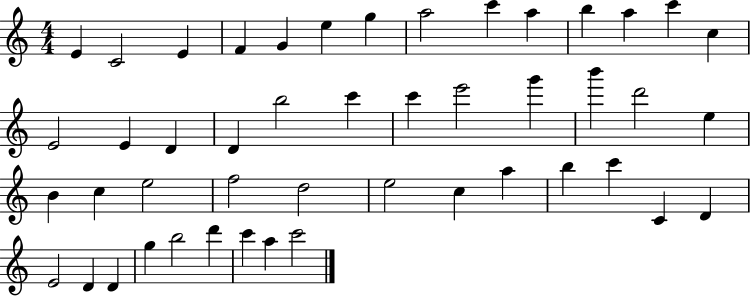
E4/q C4/h E4/q F4/q G4/q E5/q G5/q A5/h C6/q A5/q B5/q A5/q C6/q C5/q E4/h E4/q D4/q D4/q B5/h C6/q C6/q E6/h G6/q B6/q D6/h E5/q B4/q C5/q E5/h F5/h D5/h E5/h C5/q A5/q B5/q C6/q C4/q D4/q E4/h D4/q D4/q G5/q B5/h D6/q C6/q A5/q C6/h